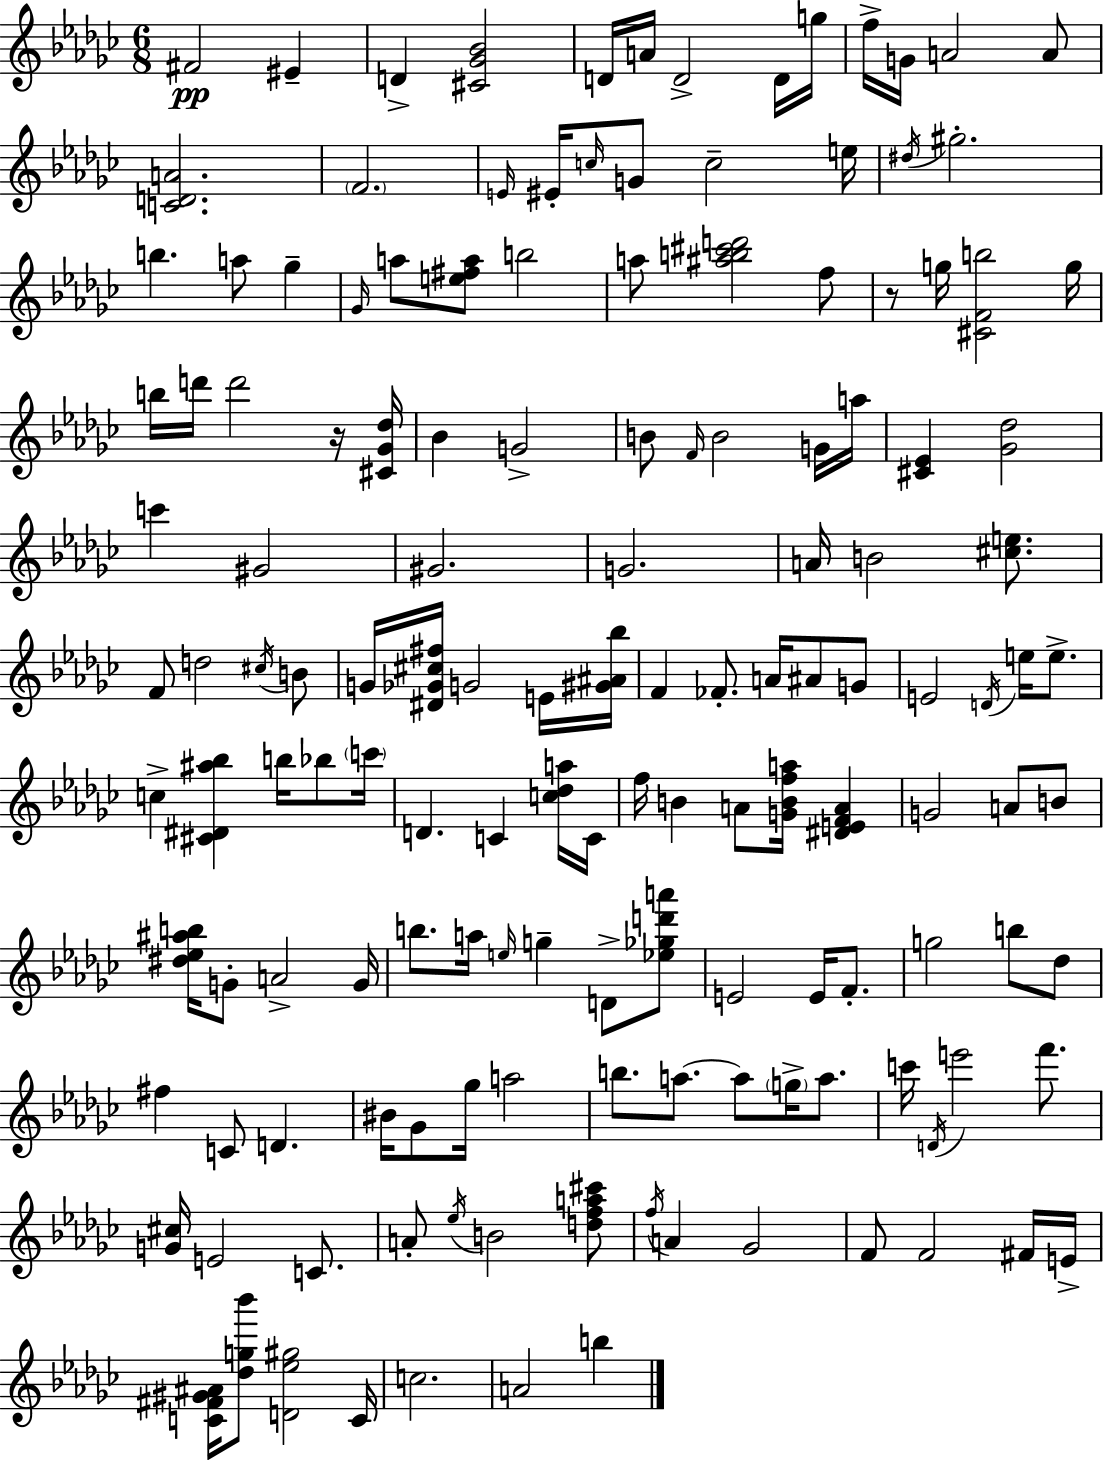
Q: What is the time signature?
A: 6/8